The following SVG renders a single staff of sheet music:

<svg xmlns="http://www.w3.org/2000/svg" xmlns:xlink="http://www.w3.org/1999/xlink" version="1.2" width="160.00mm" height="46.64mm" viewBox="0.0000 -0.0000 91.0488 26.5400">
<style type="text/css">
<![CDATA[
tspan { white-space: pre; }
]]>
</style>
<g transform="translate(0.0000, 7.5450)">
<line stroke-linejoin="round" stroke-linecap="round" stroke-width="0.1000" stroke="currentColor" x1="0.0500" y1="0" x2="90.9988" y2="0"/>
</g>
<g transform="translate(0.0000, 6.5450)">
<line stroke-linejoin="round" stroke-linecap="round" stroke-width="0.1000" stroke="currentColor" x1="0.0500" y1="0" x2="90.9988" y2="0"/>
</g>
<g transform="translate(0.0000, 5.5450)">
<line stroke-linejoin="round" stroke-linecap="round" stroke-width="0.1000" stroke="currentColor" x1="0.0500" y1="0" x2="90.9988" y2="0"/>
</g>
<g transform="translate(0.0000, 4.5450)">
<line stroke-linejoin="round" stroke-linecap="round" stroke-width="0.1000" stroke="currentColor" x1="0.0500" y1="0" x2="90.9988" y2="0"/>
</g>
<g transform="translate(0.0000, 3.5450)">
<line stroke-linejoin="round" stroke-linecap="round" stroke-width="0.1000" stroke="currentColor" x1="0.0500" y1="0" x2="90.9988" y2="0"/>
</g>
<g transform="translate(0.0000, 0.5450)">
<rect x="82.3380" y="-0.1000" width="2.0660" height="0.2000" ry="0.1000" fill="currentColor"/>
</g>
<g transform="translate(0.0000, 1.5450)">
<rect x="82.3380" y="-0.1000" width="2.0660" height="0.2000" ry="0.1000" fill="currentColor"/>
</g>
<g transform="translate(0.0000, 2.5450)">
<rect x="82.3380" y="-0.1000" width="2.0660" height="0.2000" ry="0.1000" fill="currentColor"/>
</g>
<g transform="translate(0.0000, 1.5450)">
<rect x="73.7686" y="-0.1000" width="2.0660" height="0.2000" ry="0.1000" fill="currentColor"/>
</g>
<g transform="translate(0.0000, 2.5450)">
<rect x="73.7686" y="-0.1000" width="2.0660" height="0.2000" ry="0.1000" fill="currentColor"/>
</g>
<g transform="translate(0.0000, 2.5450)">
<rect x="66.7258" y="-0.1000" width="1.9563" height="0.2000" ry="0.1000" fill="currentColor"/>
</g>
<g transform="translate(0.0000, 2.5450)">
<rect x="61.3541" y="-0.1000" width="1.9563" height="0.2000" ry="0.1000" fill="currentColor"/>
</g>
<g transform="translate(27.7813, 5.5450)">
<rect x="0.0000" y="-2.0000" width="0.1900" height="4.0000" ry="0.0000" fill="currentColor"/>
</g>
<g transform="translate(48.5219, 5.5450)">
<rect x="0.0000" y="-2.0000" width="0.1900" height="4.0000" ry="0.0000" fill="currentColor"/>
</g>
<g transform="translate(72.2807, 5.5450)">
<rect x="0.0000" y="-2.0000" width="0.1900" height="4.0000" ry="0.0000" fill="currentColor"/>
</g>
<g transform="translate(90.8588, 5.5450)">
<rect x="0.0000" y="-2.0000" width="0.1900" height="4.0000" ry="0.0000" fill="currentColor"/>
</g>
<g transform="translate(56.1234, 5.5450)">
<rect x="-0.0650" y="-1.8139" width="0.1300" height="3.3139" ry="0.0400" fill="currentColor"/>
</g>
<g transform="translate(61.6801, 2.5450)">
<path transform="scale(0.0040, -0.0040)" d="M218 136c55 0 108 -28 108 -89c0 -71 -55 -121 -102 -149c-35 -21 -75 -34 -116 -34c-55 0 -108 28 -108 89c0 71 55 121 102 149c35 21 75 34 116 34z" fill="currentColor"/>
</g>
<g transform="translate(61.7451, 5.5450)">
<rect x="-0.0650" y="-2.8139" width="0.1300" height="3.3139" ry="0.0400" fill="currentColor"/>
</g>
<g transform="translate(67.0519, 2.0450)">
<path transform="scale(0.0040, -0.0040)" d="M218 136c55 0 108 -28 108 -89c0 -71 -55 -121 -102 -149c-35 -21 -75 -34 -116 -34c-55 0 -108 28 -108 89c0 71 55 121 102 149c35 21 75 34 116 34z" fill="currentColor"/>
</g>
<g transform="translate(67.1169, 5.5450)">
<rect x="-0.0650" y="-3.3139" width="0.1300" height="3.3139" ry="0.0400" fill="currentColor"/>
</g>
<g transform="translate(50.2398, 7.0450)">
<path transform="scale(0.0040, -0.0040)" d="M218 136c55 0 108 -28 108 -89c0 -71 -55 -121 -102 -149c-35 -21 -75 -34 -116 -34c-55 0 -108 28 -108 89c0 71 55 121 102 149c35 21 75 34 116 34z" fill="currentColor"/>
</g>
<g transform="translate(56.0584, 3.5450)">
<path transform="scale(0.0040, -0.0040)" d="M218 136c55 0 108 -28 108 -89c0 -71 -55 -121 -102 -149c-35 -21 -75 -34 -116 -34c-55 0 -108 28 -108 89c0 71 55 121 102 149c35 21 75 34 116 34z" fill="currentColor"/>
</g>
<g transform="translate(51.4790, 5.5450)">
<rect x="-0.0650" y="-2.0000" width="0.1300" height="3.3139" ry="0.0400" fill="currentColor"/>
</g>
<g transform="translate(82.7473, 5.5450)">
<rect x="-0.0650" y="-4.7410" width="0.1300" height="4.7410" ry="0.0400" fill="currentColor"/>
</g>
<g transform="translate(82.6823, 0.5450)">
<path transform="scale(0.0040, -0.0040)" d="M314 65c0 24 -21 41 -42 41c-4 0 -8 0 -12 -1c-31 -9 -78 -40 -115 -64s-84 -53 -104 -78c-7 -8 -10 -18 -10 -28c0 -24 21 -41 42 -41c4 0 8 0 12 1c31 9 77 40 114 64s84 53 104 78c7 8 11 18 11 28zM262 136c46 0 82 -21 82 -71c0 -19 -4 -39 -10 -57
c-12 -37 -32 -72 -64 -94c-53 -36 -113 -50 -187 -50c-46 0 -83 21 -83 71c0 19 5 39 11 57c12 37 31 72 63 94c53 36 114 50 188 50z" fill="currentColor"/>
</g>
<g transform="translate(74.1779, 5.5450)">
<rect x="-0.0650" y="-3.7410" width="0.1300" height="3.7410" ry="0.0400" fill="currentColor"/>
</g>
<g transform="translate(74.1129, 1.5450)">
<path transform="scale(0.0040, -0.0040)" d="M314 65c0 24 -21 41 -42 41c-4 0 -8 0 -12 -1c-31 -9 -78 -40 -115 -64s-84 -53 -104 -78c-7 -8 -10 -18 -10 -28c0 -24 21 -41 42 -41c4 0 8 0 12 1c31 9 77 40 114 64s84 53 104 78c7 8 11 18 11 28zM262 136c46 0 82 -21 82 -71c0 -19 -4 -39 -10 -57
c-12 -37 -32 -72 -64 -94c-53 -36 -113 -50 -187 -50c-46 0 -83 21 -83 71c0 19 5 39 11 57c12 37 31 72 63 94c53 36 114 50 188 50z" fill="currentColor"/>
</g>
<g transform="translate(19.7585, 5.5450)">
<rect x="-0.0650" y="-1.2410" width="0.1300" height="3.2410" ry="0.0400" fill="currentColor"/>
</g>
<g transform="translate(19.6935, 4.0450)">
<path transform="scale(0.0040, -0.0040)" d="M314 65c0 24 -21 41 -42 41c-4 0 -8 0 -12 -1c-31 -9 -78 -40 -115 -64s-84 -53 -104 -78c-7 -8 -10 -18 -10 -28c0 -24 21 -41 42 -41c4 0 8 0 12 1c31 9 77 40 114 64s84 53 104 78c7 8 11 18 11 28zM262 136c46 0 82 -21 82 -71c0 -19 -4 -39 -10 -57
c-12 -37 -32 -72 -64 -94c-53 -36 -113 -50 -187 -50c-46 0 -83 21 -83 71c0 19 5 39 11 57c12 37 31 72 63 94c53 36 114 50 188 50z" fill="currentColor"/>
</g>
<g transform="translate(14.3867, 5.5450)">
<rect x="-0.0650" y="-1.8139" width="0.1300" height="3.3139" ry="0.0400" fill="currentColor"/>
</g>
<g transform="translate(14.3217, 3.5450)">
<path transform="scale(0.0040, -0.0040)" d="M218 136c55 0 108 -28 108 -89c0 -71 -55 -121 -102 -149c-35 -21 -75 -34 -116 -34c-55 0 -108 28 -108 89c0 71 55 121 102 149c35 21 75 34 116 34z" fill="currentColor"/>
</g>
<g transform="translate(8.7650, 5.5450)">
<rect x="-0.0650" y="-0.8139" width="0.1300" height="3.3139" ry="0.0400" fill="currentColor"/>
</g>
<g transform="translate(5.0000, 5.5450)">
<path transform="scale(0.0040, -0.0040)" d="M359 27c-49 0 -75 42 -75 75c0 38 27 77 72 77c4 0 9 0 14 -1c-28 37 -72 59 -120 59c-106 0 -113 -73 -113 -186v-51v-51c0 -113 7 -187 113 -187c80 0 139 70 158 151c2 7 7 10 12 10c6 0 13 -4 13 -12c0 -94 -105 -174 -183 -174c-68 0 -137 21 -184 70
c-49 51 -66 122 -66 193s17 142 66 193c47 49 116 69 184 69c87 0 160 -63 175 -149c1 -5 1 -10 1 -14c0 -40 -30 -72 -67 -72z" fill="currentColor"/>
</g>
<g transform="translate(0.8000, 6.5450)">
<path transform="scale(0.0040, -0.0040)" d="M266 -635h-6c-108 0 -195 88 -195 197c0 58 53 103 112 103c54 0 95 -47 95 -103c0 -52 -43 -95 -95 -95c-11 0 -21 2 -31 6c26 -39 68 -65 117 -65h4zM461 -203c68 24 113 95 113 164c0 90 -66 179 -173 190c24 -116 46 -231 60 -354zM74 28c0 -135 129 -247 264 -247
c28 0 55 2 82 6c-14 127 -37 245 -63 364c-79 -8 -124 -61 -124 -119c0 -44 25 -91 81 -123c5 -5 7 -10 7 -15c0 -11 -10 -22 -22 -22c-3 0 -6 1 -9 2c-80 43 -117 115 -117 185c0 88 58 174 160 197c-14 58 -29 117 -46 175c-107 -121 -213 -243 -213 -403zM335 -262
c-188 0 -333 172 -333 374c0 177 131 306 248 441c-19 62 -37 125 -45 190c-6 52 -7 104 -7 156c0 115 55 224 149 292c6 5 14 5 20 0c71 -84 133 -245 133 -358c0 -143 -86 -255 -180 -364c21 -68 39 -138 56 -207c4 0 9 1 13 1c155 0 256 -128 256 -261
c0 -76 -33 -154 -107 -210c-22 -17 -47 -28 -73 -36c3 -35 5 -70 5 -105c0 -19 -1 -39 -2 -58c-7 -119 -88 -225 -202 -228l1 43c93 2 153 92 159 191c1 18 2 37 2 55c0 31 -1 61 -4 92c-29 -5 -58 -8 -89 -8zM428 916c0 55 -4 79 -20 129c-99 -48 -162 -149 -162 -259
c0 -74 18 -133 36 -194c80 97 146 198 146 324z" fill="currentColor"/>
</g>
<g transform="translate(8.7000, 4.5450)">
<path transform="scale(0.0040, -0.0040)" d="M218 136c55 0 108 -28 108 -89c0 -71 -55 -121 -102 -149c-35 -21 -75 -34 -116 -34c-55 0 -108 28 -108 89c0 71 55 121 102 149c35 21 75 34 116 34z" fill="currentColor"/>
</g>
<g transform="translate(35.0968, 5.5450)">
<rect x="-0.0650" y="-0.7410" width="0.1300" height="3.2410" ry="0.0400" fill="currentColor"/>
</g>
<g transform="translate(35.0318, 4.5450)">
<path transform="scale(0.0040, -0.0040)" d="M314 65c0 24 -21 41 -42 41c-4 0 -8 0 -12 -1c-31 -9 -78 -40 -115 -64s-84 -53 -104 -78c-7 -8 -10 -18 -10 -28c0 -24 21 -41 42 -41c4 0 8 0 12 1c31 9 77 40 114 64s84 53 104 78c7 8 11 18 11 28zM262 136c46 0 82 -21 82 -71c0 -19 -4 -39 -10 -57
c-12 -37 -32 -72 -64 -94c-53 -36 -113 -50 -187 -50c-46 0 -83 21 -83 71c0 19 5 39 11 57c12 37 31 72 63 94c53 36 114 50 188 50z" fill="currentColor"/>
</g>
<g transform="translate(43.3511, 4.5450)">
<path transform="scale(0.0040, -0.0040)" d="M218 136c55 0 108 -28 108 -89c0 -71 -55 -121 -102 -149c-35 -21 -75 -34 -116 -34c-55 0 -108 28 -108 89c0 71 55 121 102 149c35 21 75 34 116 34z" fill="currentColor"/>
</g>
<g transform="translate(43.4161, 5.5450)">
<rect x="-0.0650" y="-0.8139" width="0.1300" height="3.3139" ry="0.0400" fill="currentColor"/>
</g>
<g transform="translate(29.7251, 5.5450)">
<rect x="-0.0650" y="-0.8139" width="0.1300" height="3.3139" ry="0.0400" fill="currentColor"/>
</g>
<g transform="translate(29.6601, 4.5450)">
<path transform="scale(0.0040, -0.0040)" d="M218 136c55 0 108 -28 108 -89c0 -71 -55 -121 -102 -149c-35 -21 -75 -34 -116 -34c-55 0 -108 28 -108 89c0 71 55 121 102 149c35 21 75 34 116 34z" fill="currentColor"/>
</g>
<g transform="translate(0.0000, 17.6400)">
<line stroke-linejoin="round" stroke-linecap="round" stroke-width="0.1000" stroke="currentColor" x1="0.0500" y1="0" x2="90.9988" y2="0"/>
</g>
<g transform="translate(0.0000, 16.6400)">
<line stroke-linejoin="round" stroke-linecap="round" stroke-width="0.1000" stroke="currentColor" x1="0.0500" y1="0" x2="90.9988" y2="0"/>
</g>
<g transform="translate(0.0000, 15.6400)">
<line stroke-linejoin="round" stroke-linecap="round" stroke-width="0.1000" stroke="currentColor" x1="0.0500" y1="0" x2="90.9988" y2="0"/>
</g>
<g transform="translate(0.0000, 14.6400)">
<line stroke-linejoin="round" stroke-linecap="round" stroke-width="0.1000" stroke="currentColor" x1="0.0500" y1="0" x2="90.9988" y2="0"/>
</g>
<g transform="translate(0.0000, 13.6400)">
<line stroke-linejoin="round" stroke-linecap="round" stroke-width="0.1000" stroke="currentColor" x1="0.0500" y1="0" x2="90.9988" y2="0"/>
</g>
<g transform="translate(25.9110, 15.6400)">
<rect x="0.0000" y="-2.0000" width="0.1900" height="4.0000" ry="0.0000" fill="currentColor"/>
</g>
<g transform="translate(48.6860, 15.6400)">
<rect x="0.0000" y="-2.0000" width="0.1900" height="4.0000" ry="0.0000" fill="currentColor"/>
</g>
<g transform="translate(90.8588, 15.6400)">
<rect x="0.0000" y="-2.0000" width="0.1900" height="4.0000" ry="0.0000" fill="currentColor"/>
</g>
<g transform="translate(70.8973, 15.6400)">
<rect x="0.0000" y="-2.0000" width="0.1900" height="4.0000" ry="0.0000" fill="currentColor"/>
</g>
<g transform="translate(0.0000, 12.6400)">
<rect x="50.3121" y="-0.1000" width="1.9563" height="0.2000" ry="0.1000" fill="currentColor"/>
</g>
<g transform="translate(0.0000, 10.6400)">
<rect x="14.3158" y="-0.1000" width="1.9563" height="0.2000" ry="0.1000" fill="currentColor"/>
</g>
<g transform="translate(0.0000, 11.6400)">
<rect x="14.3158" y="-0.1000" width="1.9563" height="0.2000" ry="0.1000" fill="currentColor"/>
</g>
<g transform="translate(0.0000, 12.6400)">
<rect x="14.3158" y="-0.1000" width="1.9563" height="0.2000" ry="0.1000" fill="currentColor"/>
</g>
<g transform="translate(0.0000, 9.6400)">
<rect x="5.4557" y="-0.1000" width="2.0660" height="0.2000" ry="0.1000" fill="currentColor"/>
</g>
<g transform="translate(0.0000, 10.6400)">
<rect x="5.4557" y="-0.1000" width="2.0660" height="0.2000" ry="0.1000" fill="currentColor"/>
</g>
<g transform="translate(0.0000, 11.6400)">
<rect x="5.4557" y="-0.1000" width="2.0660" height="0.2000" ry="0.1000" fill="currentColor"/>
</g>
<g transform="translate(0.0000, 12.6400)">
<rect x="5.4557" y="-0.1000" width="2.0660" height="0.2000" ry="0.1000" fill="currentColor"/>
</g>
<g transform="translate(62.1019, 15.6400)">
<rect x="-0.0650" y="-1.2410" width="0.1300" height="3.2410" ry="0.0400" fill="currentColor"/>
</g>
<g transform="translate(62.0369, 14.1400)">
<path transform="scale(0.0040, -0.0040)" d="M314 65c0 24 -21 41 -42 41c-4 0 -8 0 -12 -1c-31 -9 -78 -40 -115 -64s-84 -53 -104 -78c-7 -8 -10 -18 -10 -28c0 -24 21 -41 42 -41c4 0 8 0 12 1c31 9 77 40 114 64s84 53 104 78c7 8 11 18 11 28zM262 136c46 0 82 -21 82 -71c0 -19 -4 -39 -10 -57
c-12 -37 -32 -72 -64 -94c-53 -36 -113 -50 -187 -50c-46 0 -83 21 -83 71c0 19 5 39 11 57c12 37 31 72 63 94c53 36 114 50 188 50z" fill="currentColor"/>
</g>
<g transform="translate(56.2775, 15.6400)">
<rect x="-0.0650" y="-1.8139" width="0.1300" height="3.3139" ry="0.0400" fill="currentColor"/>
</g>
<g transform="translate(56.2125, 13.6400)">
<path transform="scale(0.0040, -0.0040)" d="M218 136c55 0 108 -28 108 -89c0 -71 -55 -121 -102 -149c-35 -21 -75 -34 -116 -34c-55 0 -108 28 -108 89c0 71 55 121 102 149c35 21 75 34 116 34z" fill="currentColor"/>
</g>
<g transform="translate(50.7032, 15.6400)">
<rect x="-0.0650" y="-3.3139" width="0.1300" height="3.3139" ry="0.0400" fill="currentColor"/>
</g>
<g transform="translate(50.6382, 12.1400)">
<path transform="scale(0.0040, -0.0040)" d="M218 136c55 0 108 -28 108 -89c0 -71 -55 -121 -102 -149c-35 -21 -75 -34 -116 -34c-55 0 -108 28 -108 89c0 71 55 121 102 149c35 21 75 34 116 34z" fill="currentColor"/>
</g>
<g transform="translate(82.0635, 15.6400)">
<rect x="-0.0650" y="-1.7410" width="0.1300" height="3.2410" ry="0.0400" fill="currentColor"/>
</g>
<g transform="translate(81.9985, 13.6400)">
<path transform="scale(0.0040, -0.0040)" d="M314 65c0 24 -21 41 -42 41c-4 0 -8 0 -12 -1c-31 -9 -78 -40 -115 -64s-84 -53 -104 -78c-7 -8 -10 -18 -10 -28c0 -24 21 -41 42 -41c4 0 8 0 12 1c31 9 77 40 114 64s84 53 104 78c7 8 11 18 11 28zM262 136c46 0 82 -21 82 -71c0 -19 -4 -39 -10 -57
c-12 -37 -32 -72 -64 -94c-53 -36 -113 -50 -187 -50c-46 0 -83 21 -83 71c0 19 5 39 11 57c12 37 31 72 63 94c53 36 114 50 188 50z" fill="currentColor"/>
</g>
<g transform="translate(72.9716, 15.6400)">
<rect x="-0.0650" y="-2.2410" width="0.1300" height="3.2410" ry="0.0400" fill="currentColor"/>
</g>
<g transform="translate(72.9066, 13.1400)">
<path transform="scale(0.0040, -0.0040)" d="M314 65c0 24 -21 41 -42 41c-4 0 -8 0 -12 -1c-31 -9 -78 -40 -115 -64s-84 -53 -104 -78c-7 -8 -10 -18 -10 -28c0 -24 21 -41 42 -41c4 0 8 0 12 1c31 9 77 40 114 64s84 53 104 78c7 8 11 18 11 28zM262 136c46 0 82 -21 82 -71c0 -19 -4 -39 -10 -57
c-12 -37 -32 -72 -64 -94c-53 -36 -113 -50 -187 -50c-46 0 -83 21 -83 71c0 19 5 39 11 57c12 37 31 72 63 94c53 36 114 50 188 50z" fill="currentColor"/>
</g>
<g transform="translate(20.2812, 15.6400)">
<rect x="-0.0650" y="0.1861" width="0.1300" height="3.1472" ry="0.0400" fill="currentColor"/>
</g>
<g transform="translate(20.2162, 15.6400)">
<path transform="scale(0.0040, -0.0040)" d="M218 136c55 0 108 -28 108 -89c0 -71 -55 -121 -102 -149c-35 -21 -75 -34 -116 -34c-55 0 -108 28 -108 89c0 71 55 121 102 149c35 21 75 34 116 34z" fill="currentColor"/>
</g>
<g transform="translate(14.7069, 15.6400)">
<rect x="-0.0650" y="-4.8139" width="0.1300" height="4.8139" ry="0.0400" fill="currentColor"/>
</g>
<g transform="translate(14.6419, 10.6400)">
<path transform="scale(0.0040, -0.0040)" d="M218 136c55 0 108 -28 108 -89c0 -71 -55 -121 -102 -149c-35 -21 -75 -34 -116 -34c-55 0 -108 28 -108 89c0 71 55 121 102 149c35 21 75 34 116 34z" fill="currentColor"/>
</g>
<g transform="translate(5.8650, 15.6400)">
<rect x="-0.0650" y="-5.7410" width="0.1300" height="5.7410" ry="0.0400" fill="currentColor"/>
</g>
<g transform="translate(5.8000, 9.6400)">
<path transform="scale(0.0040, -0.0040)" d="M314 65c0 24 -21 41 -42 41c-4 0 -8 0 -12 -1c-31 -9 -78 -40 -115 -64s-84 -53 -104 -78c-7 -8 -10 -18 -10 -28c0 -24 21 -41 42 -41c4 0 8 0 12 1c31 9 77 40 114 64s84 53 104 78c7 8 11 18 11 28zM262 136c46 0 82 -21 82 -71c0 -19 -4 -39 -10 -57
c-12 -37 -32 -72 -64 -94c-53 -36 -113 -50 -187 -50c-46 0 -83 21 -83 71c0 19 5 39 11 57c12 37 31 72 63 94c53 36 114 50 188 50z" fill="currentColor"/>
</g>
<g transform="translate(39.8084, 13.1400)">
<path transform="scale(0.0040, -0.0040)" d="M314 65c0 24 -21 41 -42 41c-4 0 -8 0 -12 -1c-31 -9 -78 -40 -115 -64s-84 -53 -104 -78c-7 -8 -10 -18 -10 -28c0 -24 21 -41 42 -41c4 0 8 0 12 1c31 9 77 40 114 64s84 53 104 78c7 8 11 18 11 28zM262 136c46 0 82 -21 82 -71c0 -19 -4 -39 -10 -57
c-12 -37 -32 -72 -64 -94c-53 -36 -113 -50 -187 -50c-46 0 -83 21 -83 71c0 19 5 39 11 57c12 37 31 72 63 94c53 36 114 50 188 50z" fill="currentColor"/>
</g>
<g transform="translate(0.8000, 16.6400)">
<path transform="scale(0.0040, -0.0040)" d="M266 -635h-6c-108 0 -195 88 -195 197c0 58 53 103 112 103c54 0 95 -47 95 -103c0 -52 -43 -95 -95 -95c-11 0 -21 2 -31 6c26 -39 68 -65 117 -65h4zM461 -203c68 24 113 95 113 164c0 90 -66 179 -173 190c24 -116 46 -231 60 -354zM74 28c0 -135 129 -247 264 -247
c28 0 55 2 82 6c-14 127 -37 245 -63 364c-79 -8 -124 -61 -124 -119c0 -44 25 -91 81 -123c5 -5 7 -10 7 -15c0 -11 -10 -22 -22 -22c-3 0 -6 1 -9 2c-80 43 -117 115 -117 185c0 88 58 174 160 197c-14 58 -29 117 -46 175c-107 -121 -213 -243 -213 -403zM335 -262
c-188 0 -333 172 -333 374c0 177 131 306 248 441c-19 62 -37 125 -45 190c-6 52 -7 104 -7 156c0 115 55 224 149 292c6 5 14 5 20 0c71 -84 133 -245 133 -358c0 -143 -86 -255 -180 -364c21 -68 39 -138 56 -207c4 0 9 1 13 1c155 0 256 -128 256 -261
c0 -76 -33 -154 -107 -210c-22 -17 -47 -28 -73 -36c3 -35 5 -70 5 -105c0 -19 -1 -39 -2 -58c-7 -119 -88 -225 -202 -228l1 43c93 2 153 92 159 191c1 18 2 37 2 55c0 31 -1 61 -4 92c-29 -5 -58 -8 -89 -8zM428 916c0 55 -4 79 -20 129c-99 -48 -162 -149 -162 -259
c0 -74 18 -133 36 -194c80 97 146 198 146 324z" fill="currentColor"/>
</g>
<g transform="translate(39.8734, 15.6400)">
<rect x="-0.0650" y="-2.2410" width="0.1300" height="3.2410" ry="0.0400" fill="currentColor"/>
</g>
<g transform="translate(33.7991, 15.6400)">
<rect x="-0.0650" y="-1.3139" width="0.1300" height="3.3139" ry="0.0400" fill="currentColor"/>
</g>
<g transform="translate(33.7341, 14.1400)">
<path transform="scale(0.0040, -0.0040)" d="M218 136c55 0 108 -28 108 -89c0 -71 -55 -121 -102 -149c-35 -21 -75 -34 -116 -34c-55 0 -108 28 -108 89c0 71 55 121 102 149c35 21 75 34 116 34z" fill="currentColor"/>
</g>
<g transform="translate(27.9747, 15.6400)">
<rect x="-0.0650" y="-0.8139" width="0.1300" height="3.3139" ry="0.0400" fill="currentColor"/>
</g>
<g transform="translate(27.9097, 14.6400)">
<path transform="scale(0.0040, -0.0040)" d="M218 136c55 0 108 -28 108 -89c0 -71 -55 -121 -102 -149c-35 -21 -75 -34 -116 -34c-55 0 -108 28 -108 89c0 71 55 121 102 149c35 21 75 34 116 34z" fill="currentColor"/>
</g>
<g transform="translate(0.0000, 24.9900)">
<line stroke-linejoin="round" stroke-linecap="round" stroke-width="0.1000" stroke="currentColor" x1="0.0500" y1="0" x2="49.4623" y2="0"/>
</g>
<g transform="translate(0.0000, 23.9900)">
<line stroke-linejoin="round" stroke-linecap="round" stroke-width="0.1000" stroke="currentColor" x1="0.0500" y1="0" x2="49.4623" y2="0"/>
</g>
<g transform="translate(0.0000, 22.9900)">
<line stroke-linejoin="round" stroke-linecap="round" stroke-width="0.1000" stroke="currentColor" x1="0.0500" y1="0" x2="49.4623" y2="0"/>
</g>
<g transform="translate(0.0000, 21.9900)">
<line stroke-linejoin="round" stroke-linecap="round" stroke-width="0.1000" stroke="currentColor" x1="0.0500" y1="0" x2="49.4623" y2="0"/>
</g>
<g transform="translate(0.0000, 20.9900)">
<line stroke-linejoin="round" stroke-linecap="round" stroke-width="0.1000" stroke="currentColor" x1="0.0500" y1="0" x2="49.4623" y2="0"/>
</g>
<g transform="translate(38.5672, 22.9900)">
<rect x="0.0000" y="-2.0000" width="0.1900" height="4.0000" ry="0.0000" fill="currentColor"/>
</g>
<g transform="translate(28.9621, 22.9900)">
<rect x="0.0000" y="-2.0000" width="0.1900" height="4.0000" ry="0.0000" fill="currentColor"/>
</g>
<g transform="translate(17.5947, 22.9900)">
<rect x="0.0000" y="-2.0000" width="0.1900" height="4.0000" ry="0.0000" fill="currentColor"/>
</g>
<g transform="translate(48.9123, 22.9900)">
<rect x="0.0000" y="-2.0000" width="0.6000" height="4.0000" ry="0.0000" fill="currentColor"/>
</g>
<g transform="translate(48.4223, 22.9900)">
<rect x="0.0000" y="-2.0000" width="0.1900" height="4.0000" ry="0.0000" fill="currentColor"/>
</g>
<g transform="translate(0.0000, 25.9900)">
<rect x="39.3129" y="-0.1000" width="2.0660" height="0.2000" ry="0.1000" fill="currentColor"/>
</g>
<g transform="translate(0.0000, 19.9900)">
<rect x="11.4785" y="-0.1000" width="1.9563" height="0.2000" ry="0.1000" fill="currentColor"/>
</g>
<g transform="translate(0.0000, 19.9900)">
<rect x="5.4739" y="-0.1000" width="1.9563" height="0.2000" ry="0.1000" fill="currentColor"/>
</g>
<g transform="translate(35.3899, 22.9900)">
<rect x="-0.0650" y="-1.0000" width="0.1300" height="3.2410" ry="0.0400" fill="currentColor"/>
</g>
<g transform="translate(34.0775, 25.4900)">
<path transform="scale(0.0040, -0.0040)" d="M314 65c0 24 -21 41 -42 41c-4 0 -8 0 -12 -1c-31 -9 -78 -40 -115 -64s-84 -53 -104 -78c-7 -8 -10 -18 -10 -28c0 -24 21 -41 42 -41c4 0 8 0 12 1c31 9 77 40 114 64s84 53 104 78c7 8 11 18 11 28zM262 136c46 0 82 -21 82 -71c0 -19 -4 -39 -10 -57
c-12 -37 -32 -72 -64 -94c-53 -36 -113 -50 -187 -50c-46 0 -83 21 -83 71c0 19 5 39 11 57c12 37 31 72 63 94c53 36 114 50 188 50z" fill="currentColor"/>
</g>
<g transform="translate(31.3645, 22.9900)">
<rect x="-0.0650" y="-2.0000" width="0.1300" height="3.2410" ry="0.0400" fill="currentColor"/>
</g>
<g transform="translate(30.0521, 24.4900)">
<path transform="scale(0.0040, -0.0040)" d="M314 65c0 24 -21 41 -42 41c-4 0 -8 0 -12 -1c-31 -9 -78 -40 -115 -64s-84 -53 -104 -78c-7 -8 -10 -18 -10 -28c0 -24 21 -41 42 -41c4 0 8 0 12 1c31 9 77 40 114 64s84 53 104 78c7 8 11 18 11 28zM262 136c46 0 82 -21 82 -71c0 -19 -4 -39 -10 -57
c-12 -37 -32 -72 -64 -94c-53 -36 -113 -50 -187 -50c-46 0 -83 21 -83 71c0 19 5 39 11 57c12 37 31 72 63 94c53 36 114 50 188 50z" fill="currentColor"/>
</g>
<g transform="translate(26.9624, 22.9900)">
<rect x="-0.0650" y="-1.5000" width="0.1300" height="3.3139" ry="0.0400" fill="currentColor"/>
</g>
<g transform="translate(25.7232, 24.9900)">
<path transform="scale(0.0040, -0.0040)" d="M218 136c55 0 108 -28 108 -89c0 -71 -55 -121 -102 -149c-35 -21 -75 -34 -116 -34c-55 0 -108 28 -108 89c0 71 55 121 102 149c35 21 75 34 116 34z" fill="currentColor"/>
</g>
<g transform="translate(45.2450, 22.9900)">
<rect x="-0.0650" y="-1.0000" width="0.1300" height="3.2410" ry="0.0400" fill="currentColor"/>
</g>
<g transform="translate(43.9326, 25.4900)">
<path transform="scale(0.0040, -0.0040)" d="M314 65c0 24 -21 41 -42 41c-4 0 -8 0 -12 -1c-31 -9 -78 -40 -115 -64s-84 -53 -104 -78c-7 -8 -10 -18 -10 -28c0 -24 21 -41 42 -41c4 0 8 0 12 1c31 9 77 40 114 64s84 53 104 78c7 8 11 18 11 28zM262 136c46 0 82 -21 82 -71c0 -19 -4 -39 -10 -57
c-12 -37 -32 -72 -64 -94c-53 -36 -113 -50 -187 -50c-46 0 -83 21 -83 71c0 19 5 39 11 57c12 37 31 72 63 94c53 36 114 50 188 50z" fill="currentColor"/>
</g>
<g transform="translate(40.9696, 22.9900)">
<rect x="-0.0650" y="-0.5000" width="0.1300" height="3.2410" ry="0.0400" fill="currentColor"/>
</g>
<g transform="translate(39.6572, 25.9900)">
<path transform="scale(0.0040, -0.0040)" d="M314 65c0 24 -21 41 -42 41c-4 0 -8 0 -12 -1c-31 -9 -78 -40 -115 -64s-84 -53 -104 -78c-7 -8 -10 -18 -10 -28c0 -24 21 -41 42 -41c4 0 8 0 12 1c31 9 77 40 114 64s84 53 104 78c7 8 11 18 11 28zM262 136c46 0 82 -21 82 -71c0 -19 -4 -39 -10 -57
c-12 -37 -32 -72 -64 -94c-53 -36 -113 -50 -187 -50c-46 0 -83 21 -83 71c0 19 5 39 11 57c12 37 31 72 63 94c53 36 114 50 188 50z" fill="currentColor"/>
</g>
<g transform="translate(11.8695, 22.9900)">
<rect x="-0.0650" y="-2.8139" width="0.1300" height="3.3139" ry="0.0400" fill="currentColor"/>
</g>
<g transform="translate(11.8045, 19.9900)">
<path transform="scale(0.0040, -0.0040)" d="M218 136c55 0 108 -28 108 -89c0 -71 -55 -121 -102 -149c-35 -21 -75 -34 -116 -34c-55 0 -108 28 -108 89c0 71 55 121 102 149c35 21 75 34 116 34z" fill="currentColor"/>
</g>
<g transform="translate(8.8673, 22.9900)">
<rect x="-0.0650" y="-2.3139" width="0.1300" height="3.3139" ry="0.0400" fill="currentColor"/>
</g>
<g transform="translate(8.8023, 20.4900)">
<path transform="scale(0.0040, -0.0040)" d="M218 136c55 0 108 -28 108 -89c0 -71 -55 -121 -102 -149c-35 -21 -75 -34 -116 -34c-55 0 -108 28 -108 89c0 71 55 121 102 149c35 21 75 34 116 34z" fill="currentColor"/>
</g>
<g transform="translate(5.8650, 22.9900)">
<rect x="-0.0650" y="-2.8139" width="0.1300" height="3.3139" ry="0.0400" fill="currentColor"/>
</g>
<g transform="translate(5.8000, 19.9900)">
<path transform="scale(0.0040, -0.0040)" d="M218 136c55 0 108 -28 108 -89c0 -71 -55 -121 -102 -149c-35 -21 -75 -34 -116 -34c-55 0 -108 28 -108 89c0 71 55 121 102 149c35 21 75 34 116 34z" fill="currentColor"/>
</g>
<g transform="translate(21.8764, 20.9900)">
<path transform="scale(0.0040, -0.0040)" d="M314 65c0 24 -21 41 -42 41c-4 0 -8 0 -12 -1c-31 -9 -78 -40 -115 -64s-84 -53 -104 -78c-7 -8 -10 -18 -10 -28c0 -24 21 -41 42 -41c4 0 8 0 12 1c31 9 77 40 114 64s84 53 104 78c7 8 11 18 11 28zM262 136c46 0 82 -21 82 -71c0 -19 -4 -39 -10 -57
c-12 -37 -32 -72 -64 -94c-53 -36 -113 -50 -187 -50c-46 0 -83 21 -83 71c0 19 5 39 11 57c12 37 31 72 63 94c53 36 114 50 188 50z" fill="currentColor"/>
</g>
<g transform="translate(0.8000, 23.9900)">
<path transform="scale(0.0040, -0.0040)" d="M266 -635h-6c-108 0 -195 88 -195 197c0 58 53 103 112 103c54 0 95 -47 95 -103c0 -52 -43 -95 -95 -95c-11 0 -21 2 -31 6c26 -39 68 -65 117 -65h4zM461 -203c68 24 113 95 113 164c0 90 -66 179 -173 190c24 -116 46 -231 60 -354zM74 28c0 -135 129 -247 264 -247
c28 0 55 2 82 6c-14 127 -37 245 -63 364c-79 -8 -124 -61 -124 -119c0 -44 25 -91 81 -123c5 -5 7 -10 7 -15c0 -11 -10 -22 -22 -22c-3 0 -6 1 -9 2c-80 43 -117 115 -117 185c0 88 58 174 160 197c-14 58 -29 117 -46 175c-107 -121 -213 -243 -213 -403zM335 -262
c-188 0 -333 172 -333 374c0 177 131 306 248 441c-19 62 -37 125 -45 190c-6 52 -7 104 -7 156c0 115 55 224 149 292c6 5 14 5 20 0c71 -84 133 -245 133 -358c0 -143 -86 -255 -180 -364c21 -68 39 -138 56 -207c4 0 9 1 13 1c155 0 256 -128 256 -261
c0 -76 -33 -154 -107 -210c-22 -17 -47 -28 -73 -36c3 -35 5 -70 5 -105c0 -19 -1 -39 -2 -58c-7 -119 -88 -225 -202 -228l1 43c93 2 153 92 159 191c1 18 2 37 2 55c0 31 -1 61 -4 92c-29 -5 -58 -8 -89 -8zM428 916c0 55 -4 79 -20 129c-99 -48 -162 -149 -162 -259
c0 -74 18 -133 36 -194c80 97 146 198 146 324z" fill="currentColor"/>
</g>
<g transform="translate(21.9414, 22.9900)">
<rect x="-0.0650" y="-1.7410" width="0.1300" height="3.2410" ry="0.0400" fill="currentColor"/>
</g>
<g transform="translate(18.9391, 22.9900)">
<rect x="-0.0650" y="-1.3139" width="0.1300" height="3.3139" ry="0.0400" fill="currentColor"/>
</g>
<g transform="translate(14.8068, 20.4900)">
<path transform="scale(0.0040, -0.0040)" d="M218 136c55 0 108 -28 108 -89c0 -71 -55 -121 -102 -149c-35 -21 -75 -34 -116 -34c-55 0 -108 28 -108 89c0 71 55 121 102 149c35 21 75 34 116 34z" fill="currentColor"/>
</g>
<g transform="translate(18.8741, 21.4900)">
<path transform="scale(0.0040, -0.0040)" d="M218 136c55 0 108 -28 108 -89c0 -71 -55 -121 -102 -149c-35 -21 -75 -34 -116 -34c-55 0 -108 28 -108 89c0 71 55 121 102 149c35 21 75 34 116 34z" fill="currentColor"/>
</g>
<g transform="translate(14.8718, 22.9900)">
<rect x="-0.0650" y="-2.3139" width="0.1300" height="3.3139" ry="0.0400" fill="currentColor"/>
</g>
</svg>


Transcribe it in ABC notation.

X:1
T:
M:C
L:1/8
K:C
d2 f2 e4 | d2 d4 d2 | F2 f2 a2 b2 | c'4 e'4 |
g'4 e'2 B2 | d2 e2 g4 | b2 f2 e4 | g4 f4 |
a2 g2 a2 g2 | e2 f4 E2 | F4 D4 | C4 D4 |]